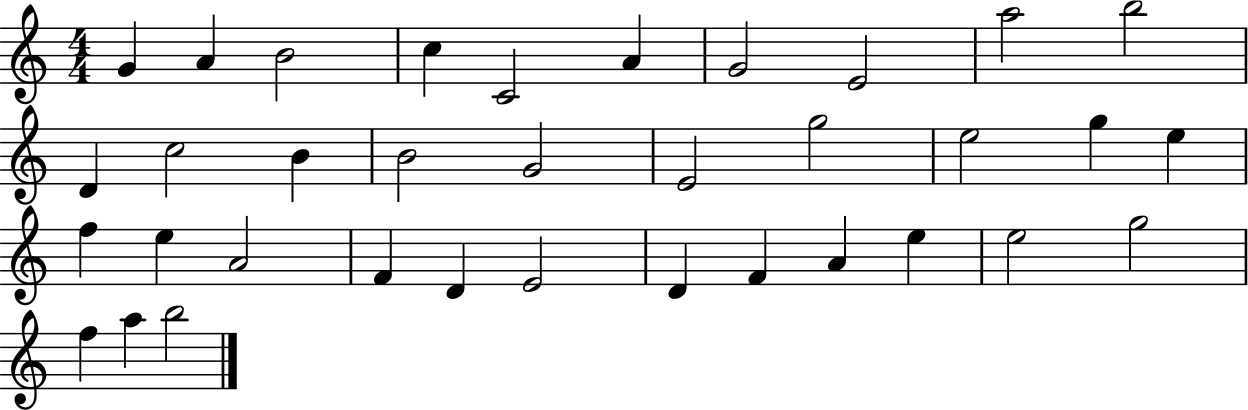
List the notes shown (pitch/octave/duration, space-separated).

G4/q A4/q B4/h C5/q C4/h A4/q G4/h E4/h A5/h B5/h D4/q C5/h B4/q B4/h G4/h E4/h G5/h E5/h G5/q E5/q F5/q E5/q A4/h F4/q D4/q E4/h D4/q F4/q A4/q E5/q E5/h G5/h F5/q A5/q B5/h